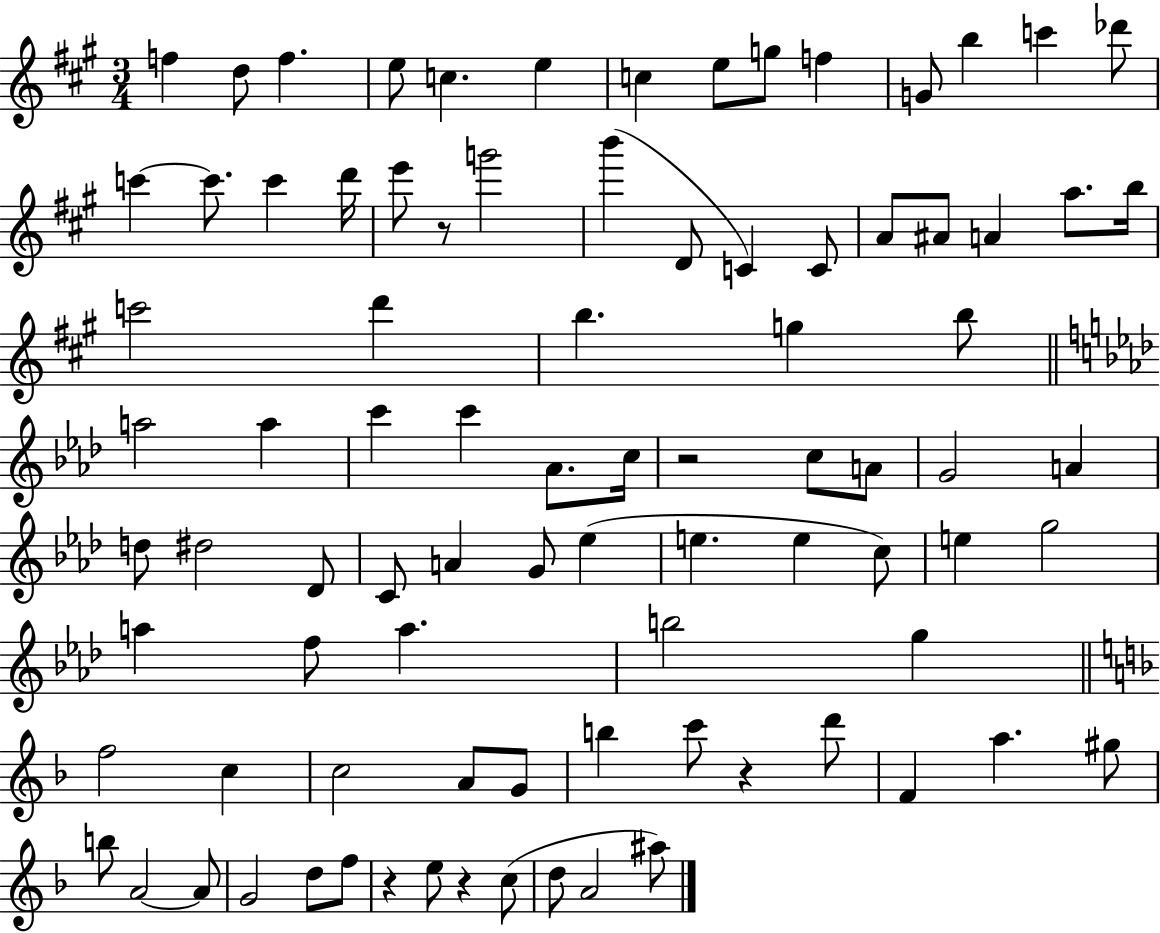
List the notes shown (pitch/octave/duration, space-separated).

F5/q D5/e F5/q. E5/e C5/q. E5/q C5/q E5/e G5/e F5/q G4/e B5/q C6/q Db6/e C6/q C6/e. C6/q D6/s E6/e R/e G6/h B6/q D4/e C4/q C4/e A4/e A#4/e A4/q A5/e. B5/s C6/h D6/q B5/q. G5/q B5/e A5/h A5/q C6/q C6/q Ab4/e. C5/s R/h C5/e A4/e G4/h A4/q D5/e D#5/h Db4/e C4/e A4/q G4/e Eb5/q E5/q. E5/q C5/e E5/q G5/h A5/q F5/e A5/q. B5/h G5/q F5/h C5/q C5/h A4/e G4/e B5/q C6/e R/q D6/e F4/q A5/q. G#5/e B5/e A4/h A4/e G4/h D5/e F5/e R/q E5/e R/q C5/e D5/e A4/h A#5/e